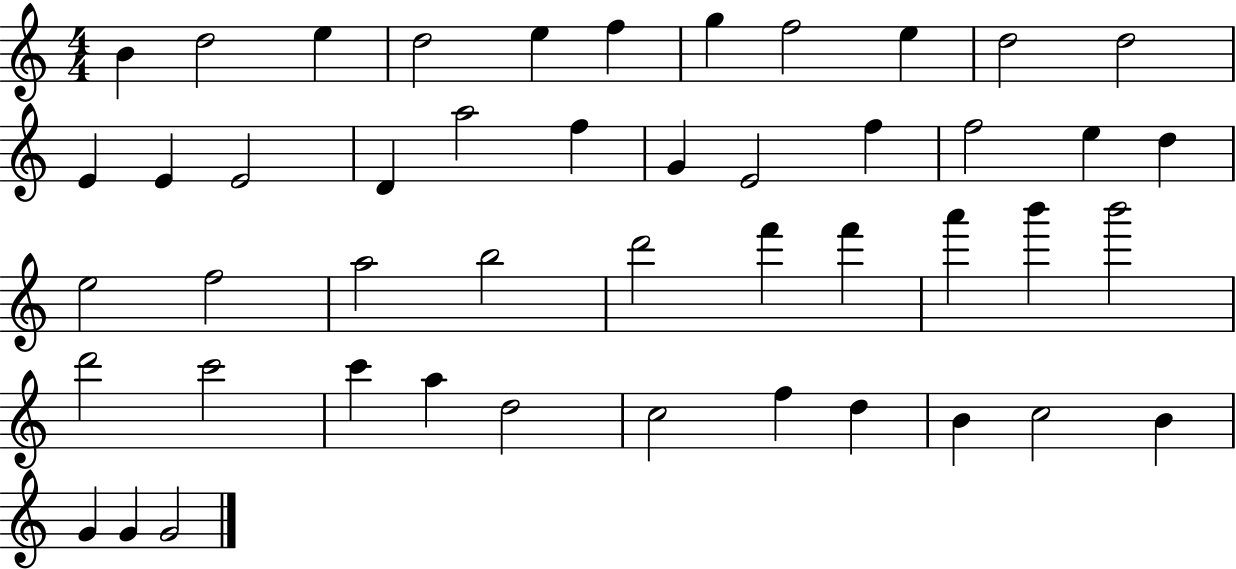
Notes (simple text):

B4/q D5/h E5/q D5/h E5/q F5/q G5/q F5/h E5/q D5/h D5/h E4/q E4/q E4/h D4/q A5/h F5/q G4/q E4/h F5/q F5/h E5/q D5/q E5/h F5/h A5/h B5/h D6/h F6/q F6/q A6/q B6/q B6/h D6/h C6/h C6/q A5/q D5/h C5/h F5/q D5/q B4/q C5/h B4/q G4/q G4/q G4/h